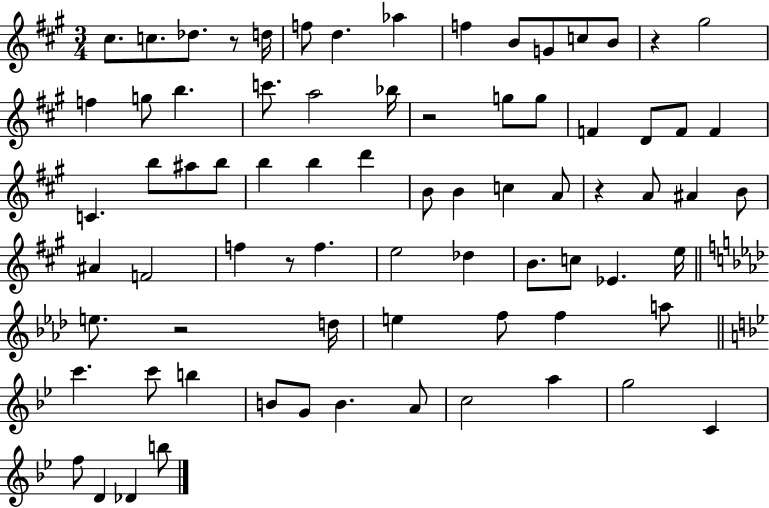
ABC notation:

X:1
T:
M:3/4
L:1/8
K:A
c3/2 =c3/2 _d3/2 z =d/2 | =f d3 _a2 | =f2 B =G =c B | z2 g4 |
=f2 =g b3 | =c'3/2 a4 _b/2 | z4 =g =g | =F2 D =F =F2 |
=C3 b ^a b | b2 b2 d'2 | B B2 =c2 A | z2 A ^A2 B |
^A2 =F4 | =f2 z =f3 | e4 _d2 | B3/2 =c _E3 =e/2 ||
K:Fm
=e3/2 z4 =d/2 | =e2 f f2 =a ||
K:Gm
c'3 c' =b2 | =B G =B3 A | c4 a2 | g4 C2 |
f D2 _D2 =b |]